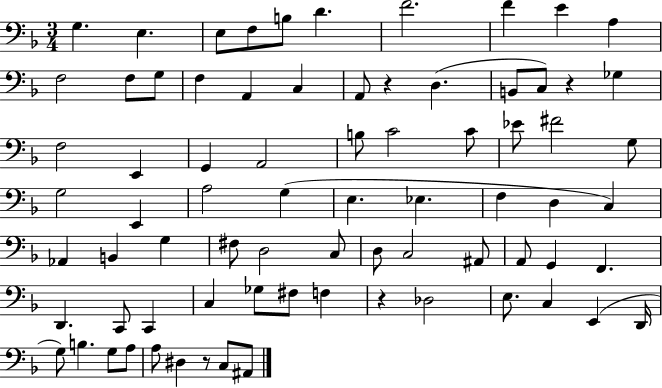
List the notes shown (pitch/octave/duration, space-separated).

G3/q. E3/q. E3/e F3/e B3/e D4/q. F4/h. F4/q E4/q A3/q F3/h F3/e G3/e F3/q A2/q C3/q A2/e R/q D3/q. B2/e C3/e R/q Gb3/q F3/h E2/q G2/q A2/h B3/e C4/h C4/e Eb4/e F#4/h G3/e G3/h E2/q A3/h G3/q E3/q. Eb3/q. F3/q D3/q C3/q Ab2/q B2/q G3/q F#3/e D3/h C3/e D3/e C3/h A#2/e A2/e G2/q F2/q. D2/q. C2/e C2/q C3/q Gb3/e F#3/e F3/q R/q Db3/h E3/e. C3/q E2/q D2/s G3/e B3/q. G3/e A3/e A3/e D#3/q R/e C3/e A#2/e